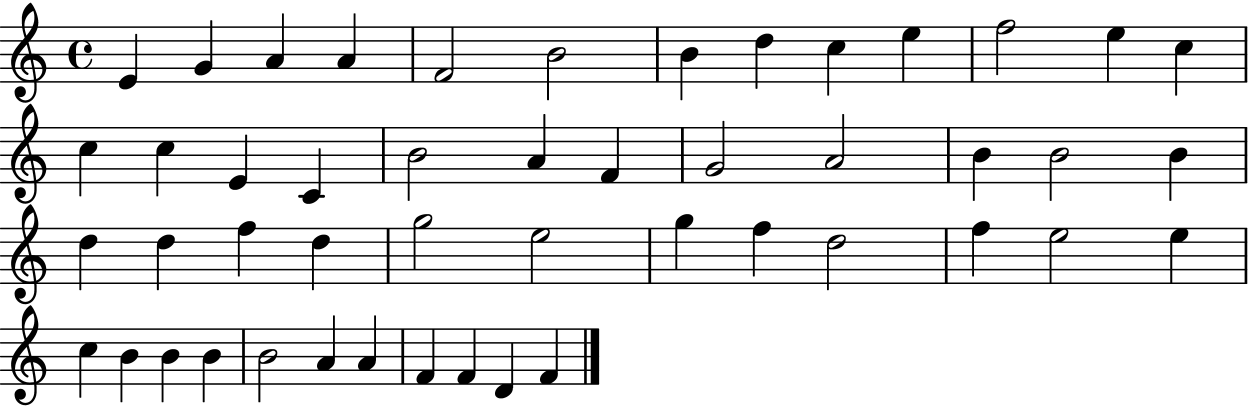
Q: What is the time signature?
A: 4/4